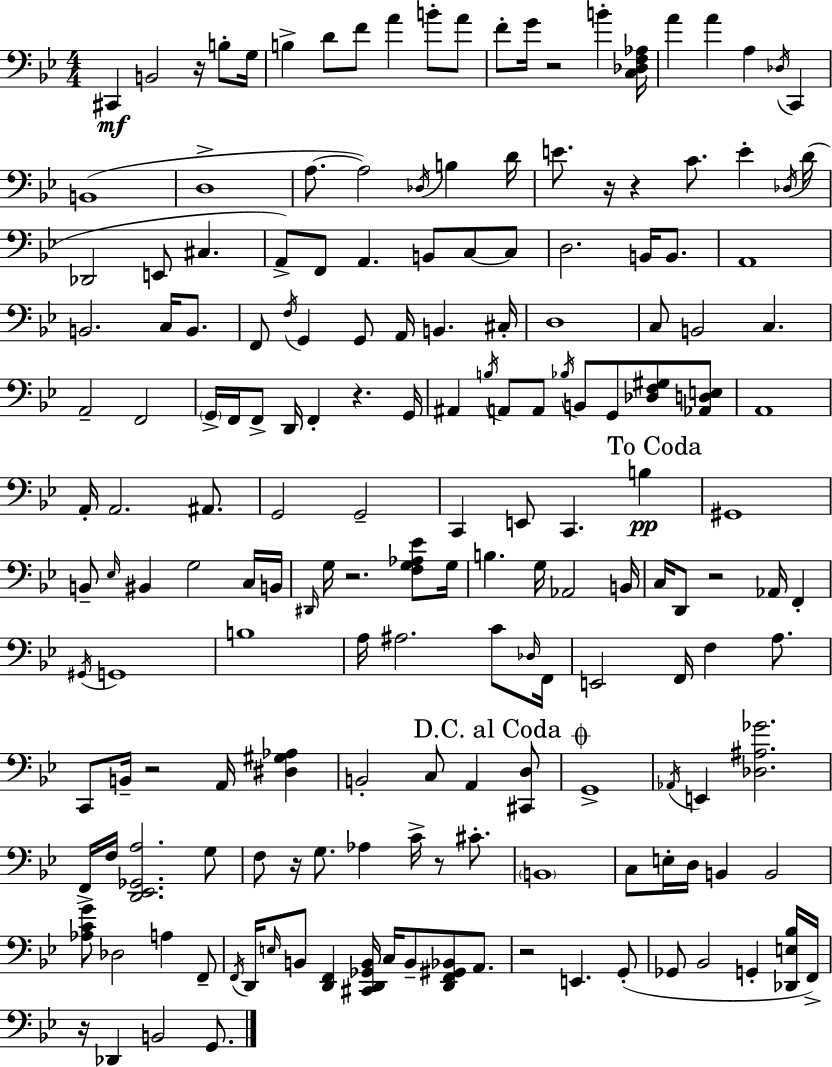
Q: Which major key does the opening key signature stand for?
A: Bb major